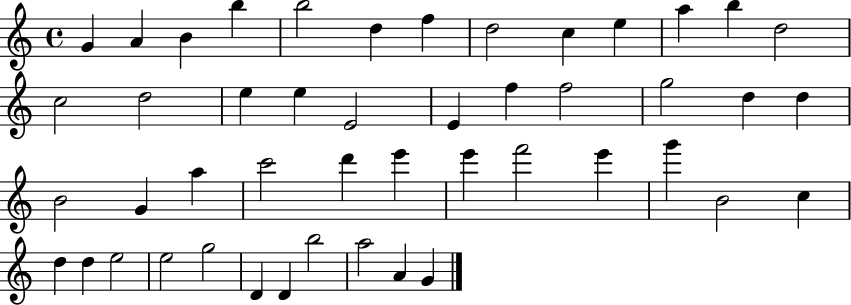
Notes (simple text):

G4/q A4/q B4/q B5/q B5/h D5/q F5/q D5/h C5/q E5/q A5/q B5/q D5/h C5/h D5/h E5/q E5/q E4/h E4/q F5/q F5/h G5/h D5/q D5/q B4/h G4/q A5/q C6/h D6/q E6/q E6/q F6/h E6/q G6/q B4/h C5/q D5/q D5/q E5/h E5/h G5/h D4/q D4/q B5/h A5/h A4/q G4/q